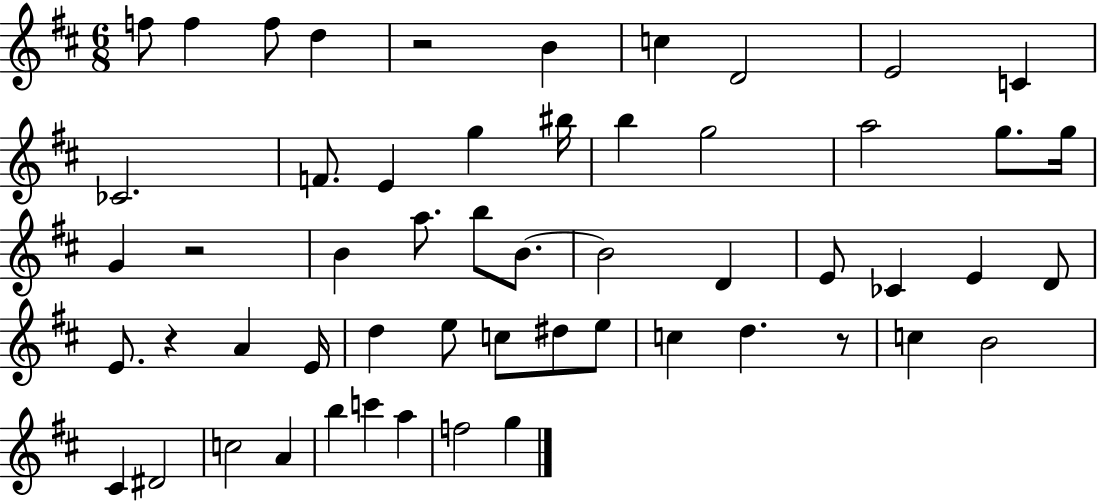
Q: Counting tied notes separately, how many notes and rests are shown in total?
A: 55